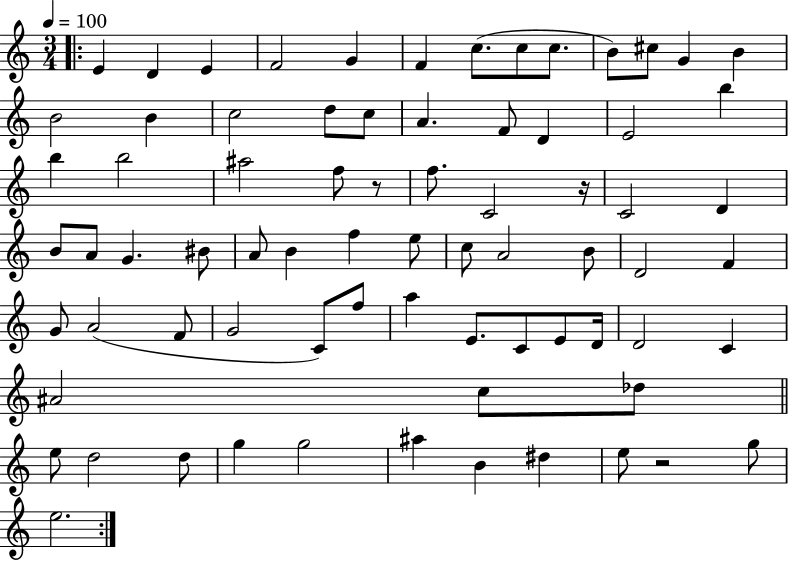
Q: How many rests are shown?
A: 3